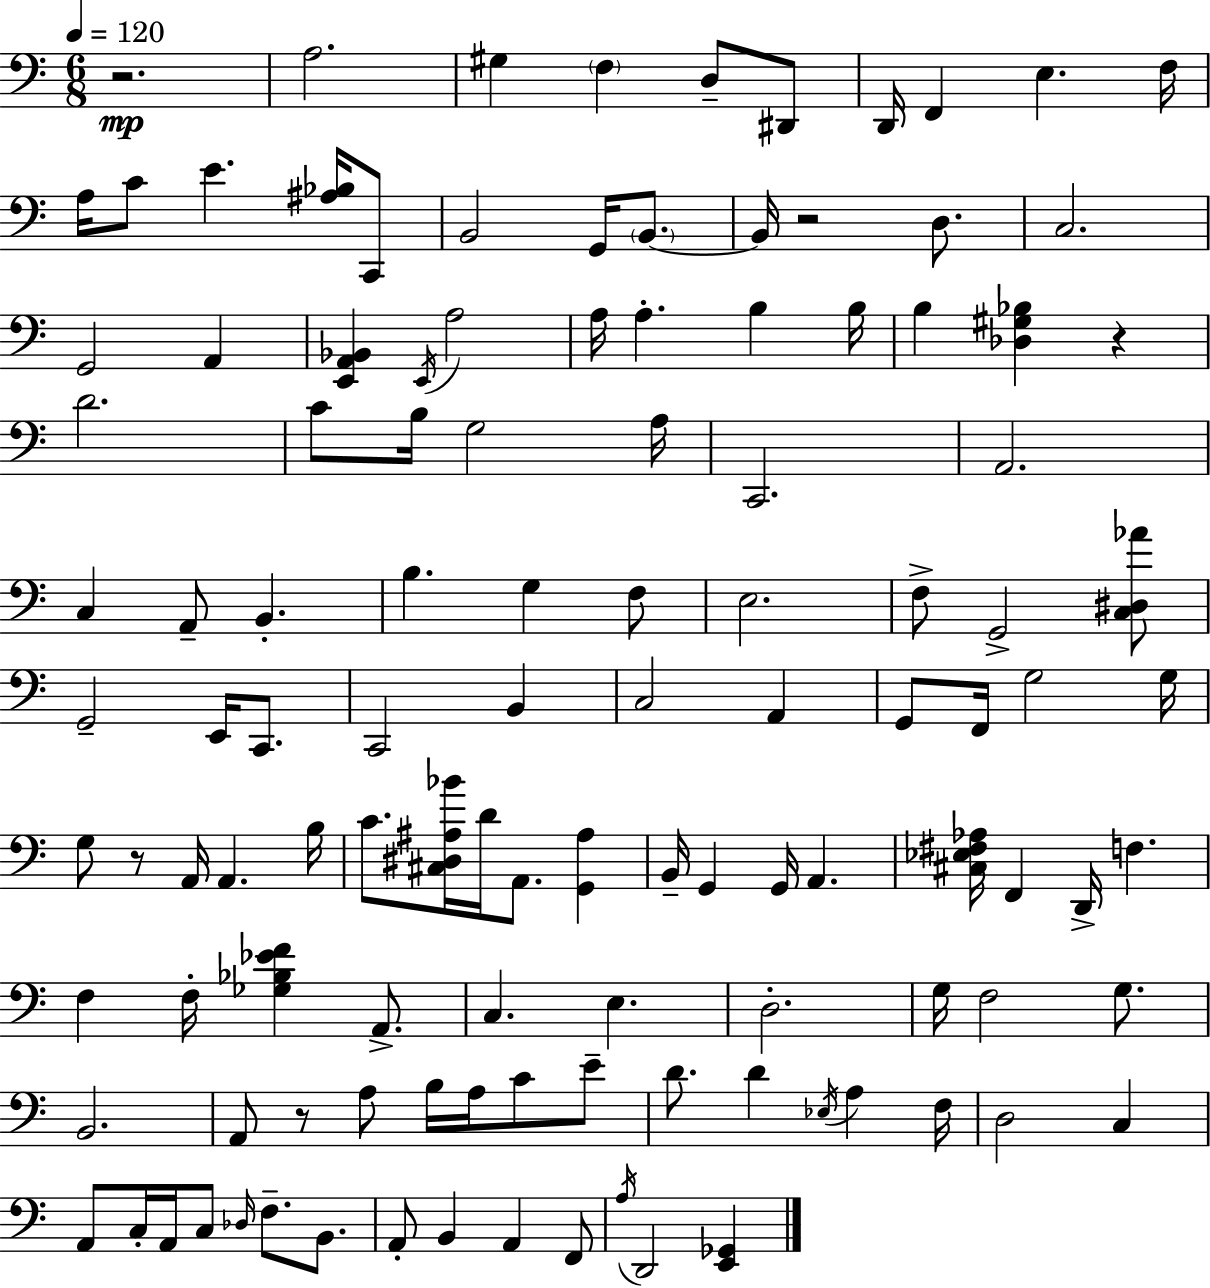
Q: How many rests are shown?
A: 5